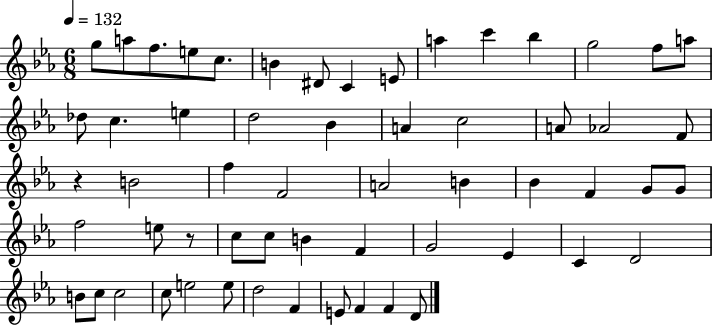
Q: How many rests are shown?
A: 2